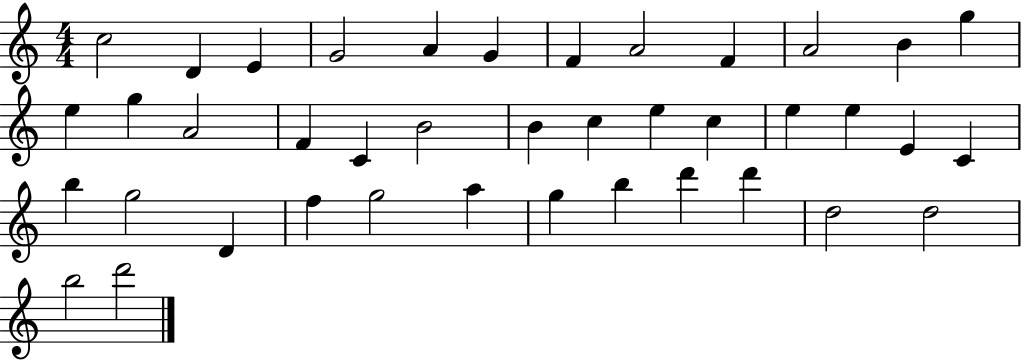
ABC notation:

X:1
T:
M:4/4
L:1/8
K:C
c4 D2 E2 | G4 A2 G2 | F2 A4 F2 | A4 B2 g2 |
e2 g2 A4 | F2 C2 B4 | B2 c2 e2 c2 | e2 e2 E2 C2 |
b2 g4 D2 | f2 g4 a2 | g2 b2 d'2 d'2 | d4 d4 |
b4 d'4 |]